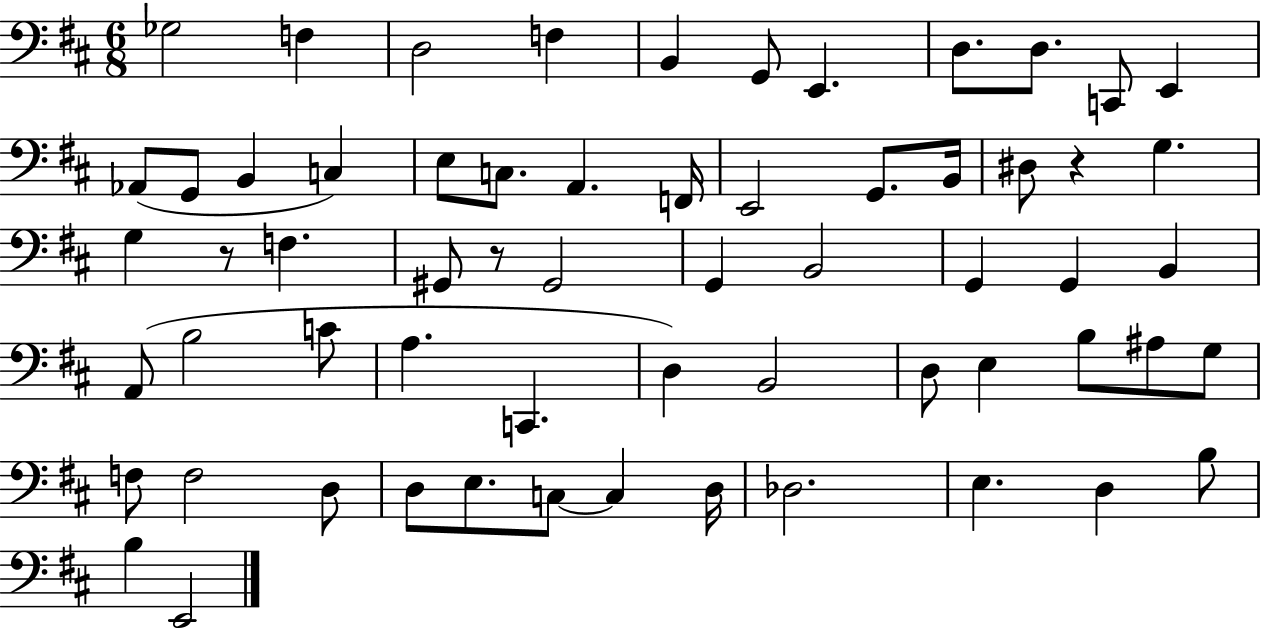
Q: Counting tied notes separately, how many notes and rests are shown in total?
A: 62